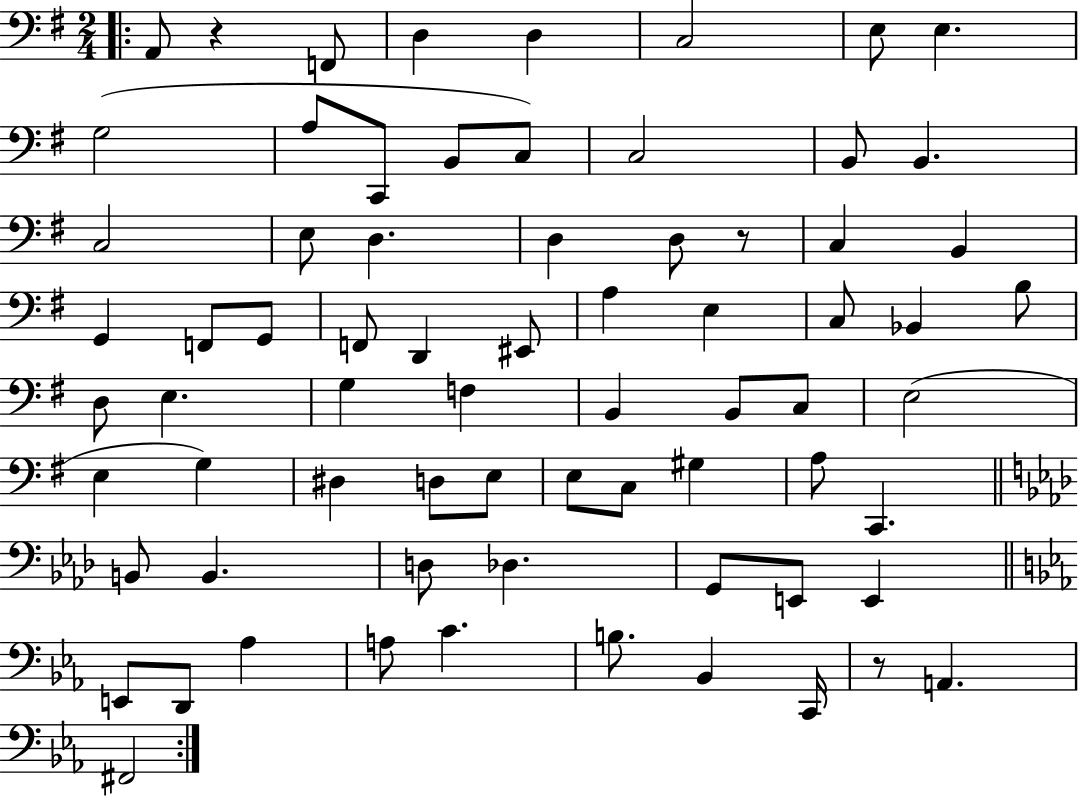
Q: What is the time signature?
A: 2/4